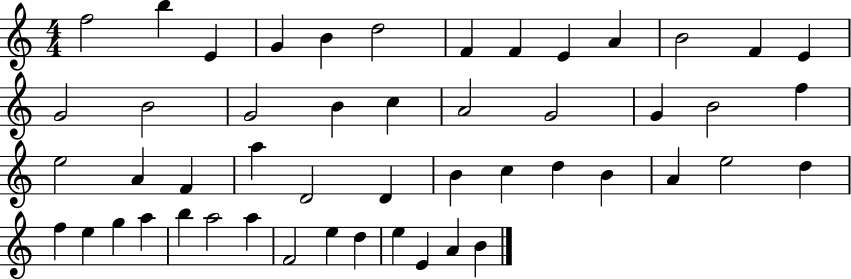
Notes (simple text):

F5/h B5/q E4/q G4/q B4/q D5/h F4/q F4/q E4/q A4/q B4/h F4/q E4/q G4/h B4/h G4/h B4/q C5/q A4/h G4/h G4/q B4/h F5/q E5/h A4/q F4/q A5/q D4/h D4/q B4/q C5/q D5/q B4/q A4/q E5/h D5/q F5/q E5/q G5/q A5/q B5/q A5/h A5/q F4/h E5/q D5/q E5/q E4/q A4/q B4/q